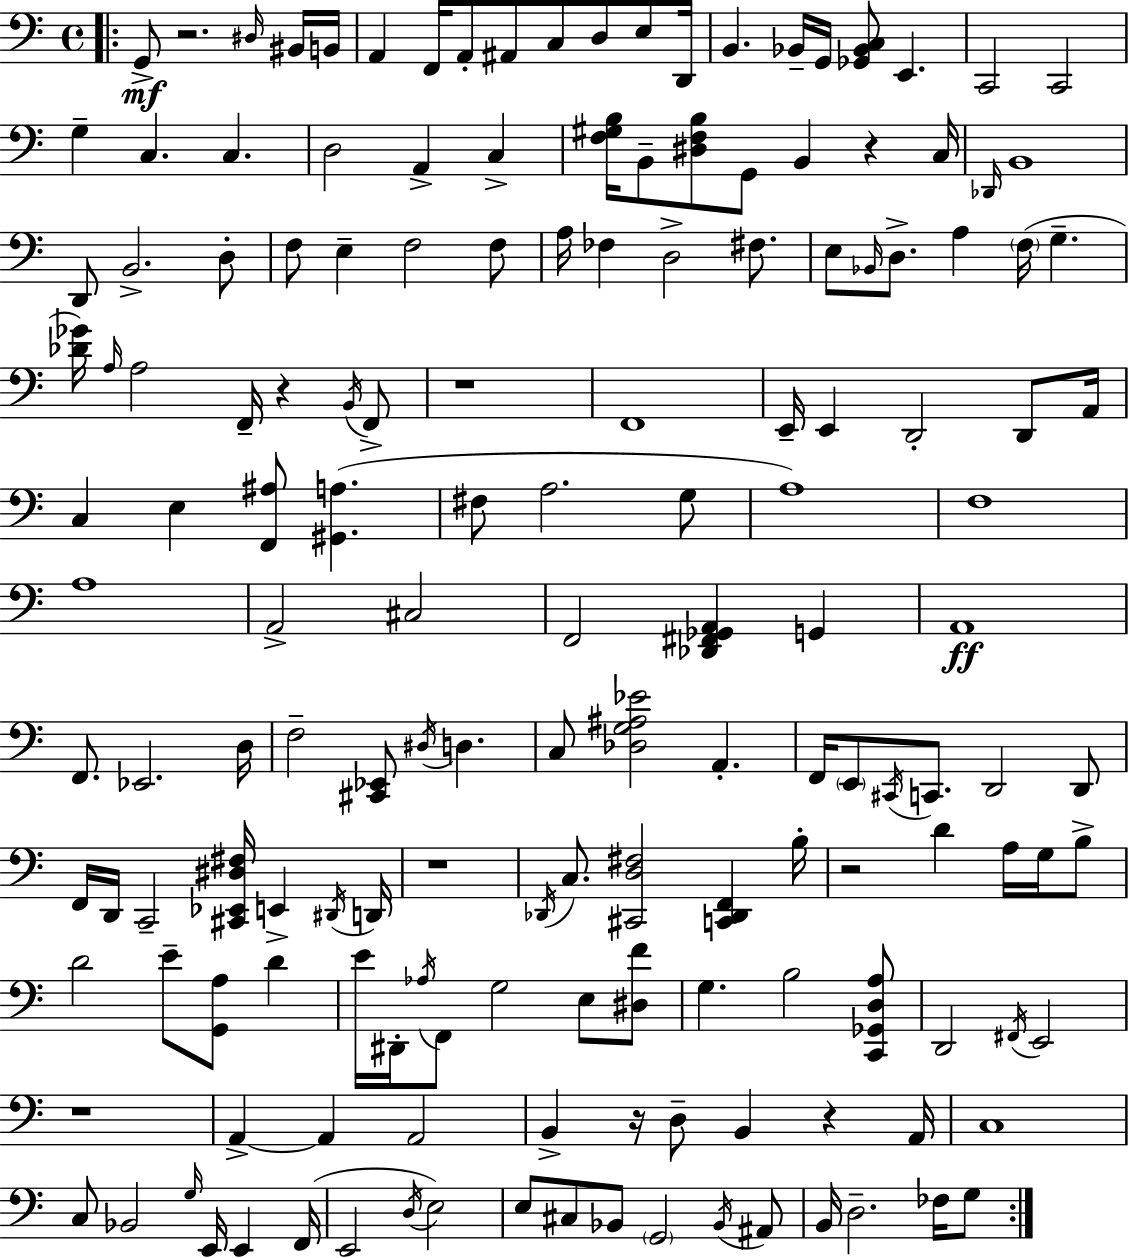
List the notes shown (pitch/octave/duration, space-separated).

G2/e R/h. {D#3/s} B#2/s B2/s A2/q F2/s A2/e A#2/e C3/e D3/e E3/e D2/s B2/q. Bb2/s G2/s [Gb2,Bb2,C3]/e E2/q. C2/h C2/h G3/q C3/q. C3/q. D3/h A2/q C3/q [F3,G#3,B3]/s B2/e [D#3,F3,B3]/e G2/e B2/q R/q C3/s {Db2/s} B2/w D2/e B2/h. D3/e F3/e E3/q F3/h F3/e A3/s Fb3/q D3/h F#3/e. E3/e {Bb2/s} D3/e. A3/q F3/s G3/q. [Db4,Gb4]/s {A3/s} A3/h F2/s R/q {B2/s} F2/e R/w F2/w E2/s E2/q D2/h D2/e A2/s C3/q E3/q [F2,A#3]/e [G#2,A3]/q. F#3/e A3/h. G3/e A3/w F3/w A3/w A2/h C#3/h F2/h [Db2,F#2,Gb2,A2]/q G2/q A2/w F2/e. Eb2/h. D3/s F3/h [C#2,Eb2]/e {D#3/s} D3/q. C3/e [Db3,G3,A#3,Eb4]/h A2/q. F2/s E2/e {C#2/s} C2/e. D2/h D2/e F2/s D2/s C2/h [C#2,Eb2,D#3,F#3]/s E2/q {D#2/s} D2/s R/w {Db2/s} C3/e. [C#2,D3,F#3]/h [C2,Db2,F2]/q B3/s R/h D4/q A3/s G3/s B3/e D4/h E4/e [G2,A3]/e D4/q E4/s D#2/s {Ab3/s} F2/e G3/h E3/e [D#3,F4]/e G3/q. B3/h [C2,Gb2,D3,A3]/e D2/h {F#2/s} E2/h R/w A2/q A2/q A2/h B2/q R/s D3/e B2/q R/q A2/s C3/w C3/e Bb2/h {G3/s} E2/s E2/q F2/s E2/h {D3/s} E3/h E3/e C#3/e Bb2/e G2/h {Bb2/s} A#2/e B2/s D3/h. Fb3/s G3/e